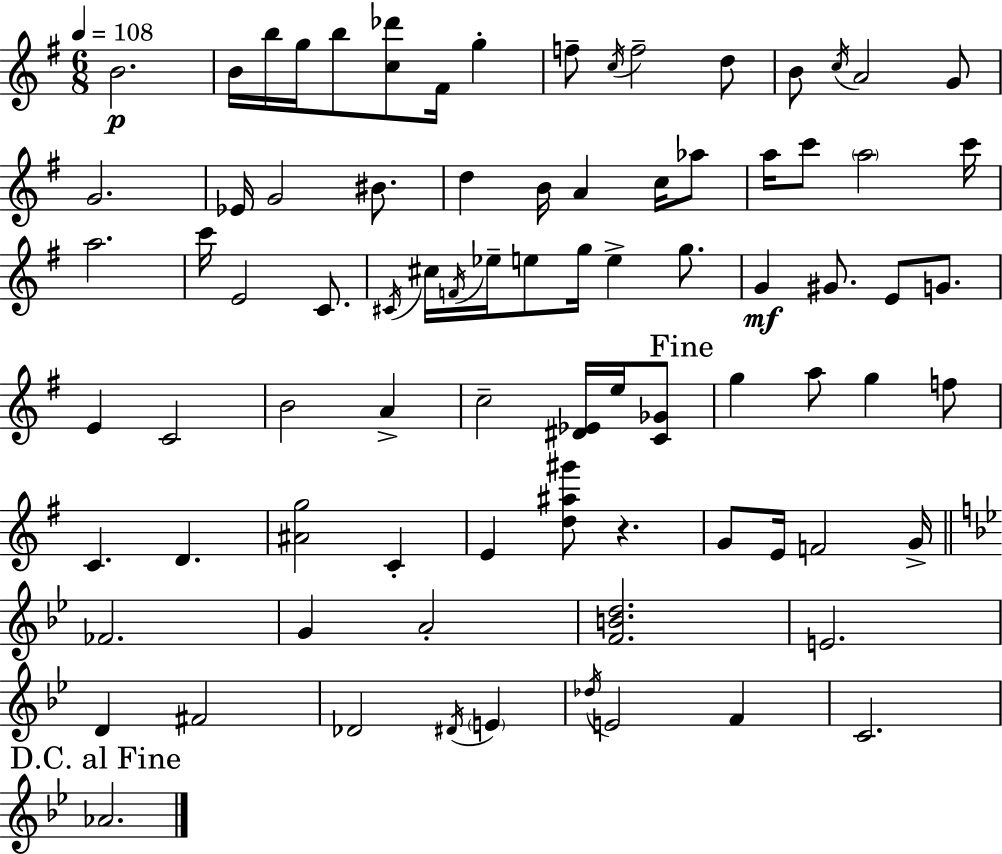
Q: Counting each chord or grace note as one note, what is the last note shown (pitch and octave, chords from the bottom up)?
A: Ab4